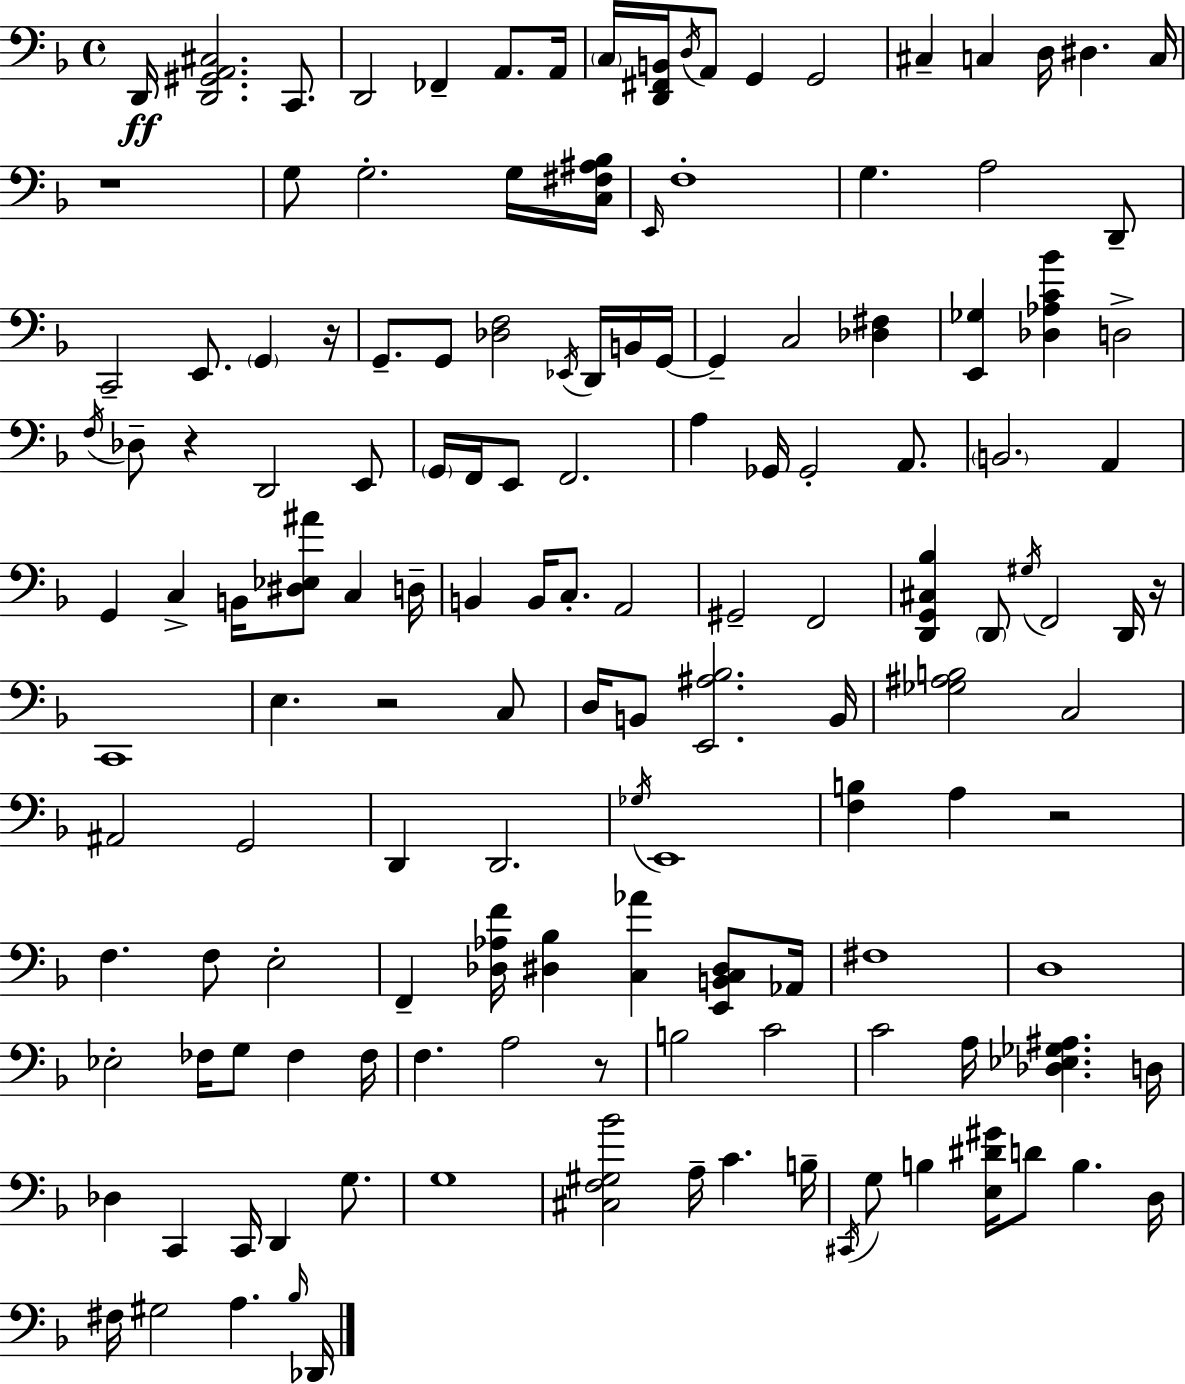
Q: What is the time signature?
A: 4/4